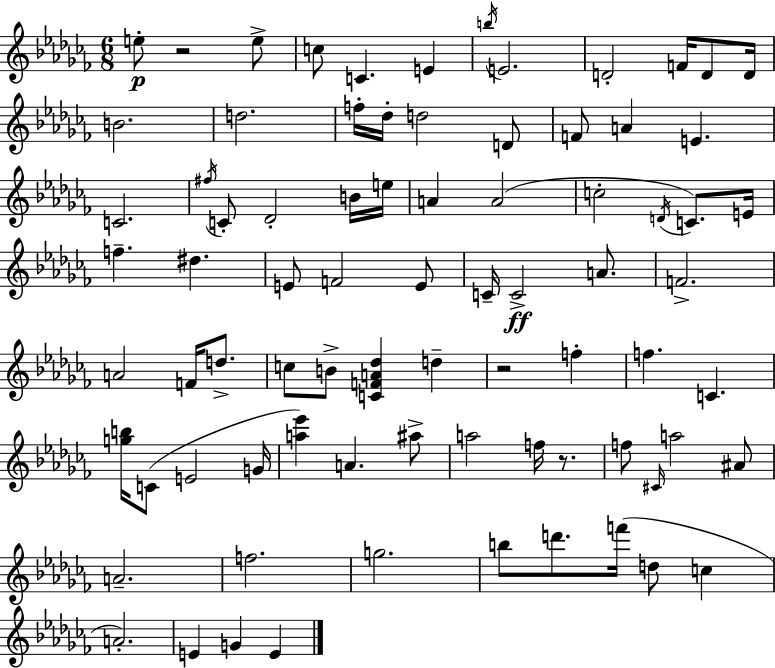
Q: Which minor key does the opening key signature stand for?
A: Ab minor